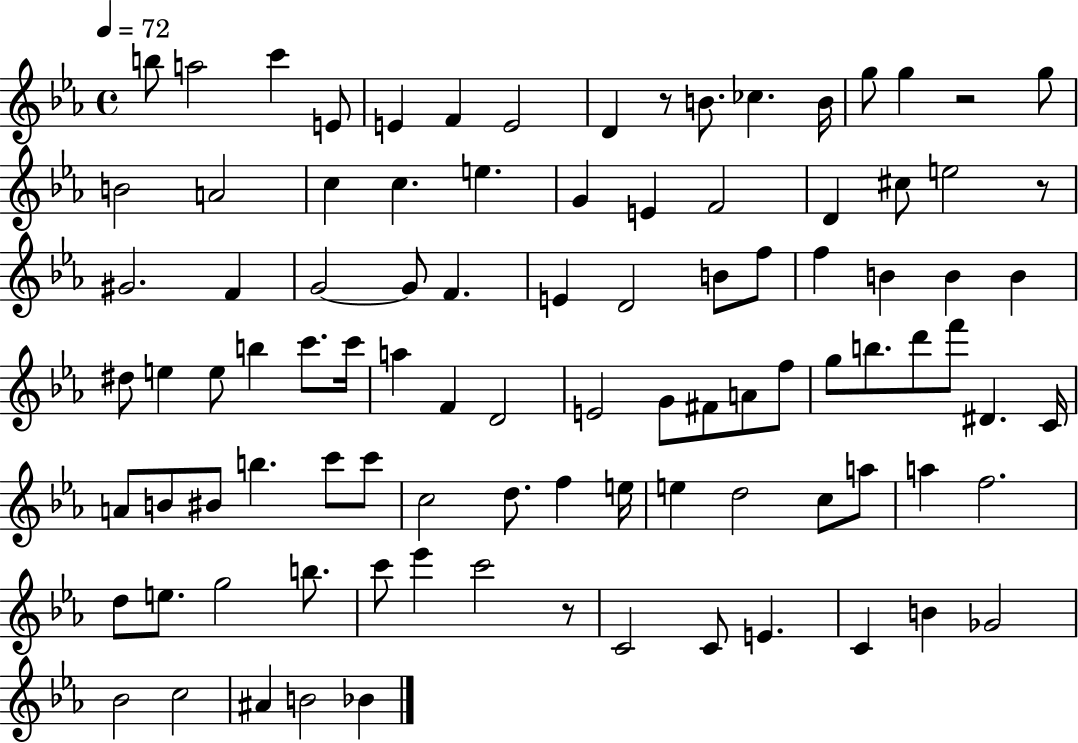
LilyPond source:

{
  \clef treble
  \time 4/4
  \defaultTimeSignature
  \key ees \major
  \tempo 4 = 72
  b''8 a''2 c'''4 e'8 | e'4 f'4 e'2 | d'4 r8 b'8. ces''4. b'16 | g''8 g''4 r2 g''8 | \break b'2 a'2 | c''4 c''4. e''4. | g'4 e'4 f'2 | d'4 cis''8 e''2 r8 | \break gis'2. f'4 | g'2~ g'8 f'4. | e'4 d'2 b'8 f''8 | f''4 b'4 b'4 b'4 | \break dis''8 e''4 e''8 b''4 c'''8. c'''16 | a''4 f'4 d'2 | e'2 g'8 fis'8 a'8 f''8 | g''8 b''8. d'''8 f'''8 dis'4. c'16 | \break a'8 b'8 bis'8 b''4. c'''8 c'''8 | c''2 d''8. f''4 e''16 | e''4 d''2 c''8 a''8 | a''4 f''2. | \break d''8 e''8. g''2 b''8. | c'''8 ees'''4 c'''2 r8 | c'2 c'8 e'4. | c'4 b'4 ges'2 | \break bes'2 c''2 | ais'4 b'2 bes'4 | \bar "|."
}